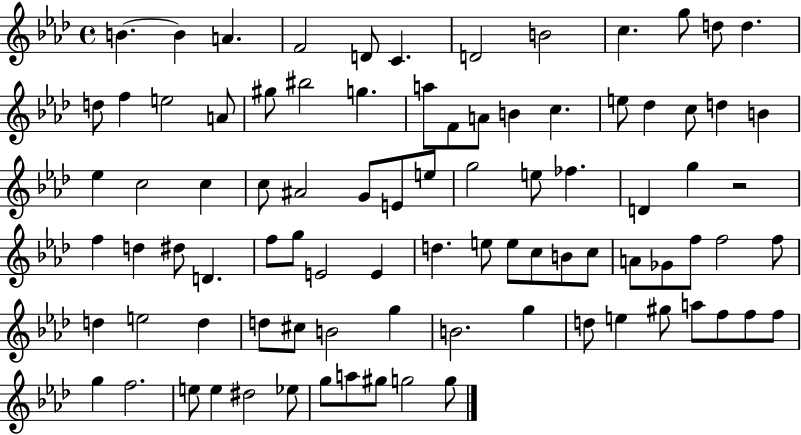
X:1
T:
M:C
L:1/8
K:Ab
=B3- =B2 =A3 | F4 =D C3 | =D4 =B4 | c3 g =d =d3 |
=d f2 =e4 =A | ^g ^b4 =g3 | =a F =A =B2 c3 | =e d2 c =d2 =B2 |
e2 c4 c2 | c ^A4 G =E =e | g4 =e _f3 | =D2 g2 z4 |
f2 =d2 ^d =D3 | f g =E4 =E2 | =d3 =e =e c =B c | =A _G f f4 f |
=d2 =e4 =d2 | =d ^c =B4 g2 | =B6 g2 | =d =e2 ^g =a f f f |
g2 f6 | =e =e2 ^d4 _e | g =a ^g =g4 =g |]